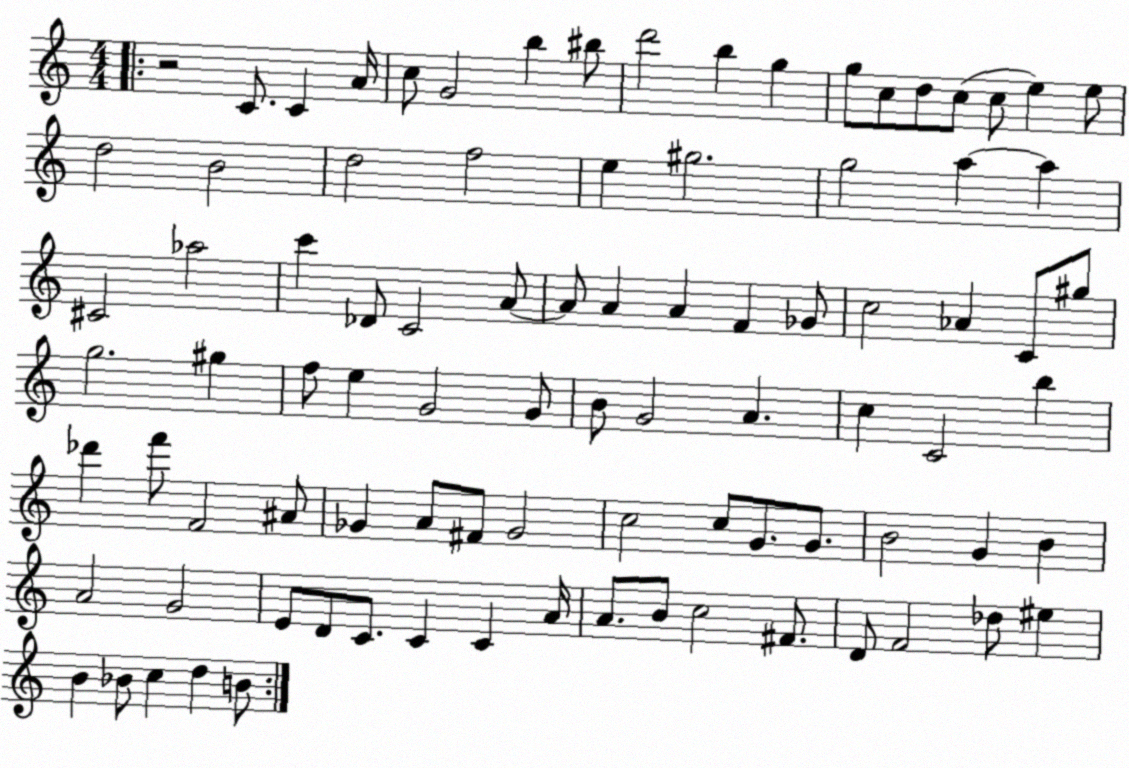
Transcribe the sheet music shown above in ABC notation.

X:1
T:
M:4/4
L:1/8
K:C
|: z4 C3/2 C2 A/2 | c G4 b2 ^b | d'4 b2 g2 | g c d (c c e2) e |
d4 B4 | d4 f4 | e2 ^g6 | g4 a2- a2 |
^C4 _a4 | c'2 _D C4 A- | A A2 A2 F2 _G | c4 _A2 C ^g |
g6 ^g2 | f e2 G4 G | B G4 A3 | c2 C4 b2 |
_d'2 f' F4 ^A | _G2 A ^F _G4 | c4 c G3/2 G3/2 | B4 G2 B2 |
A4 G4 | E D C3/2 C2 C2 A/2 | A3/2 B c4 ^F3/2 | D F4 _d ^e2 |
B2 _B c2 d2 =B :|